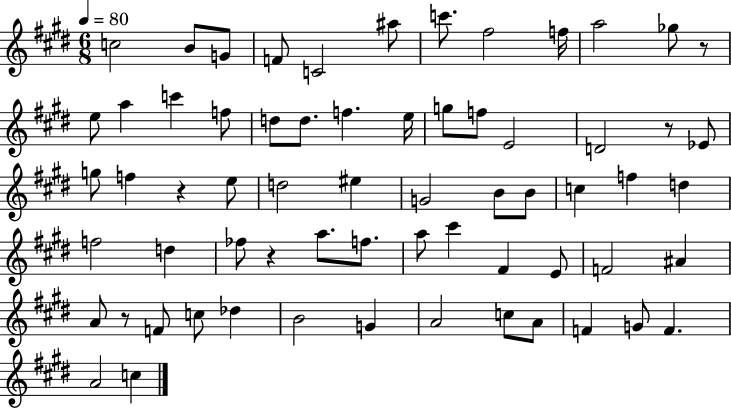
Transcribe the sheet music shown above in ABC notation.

X:1
T:
M:6/8
L:1/8
Q:1/4=80
K:E
=c4 B =G | =F =C4 ^a | =c'3/2 f4 =f/2 | a4 _g z |
e a2 =c'2 =f | =d =d3/2 =f3 e/2 | =g =f E4 | =D4 z _E |
=g =f2 z2 e | =d4 ^e2 | =G4 B B | =c2 =f2 =d2 |
=f4 =d2 | _f z2 a3/2 =f3/2 | a c'2 F2 E | =F4 ^A2 |
A z =F =c _d2 | B4 =G2 | A4 =c A | =F2 =G =F3 |
A4 =c2 |]